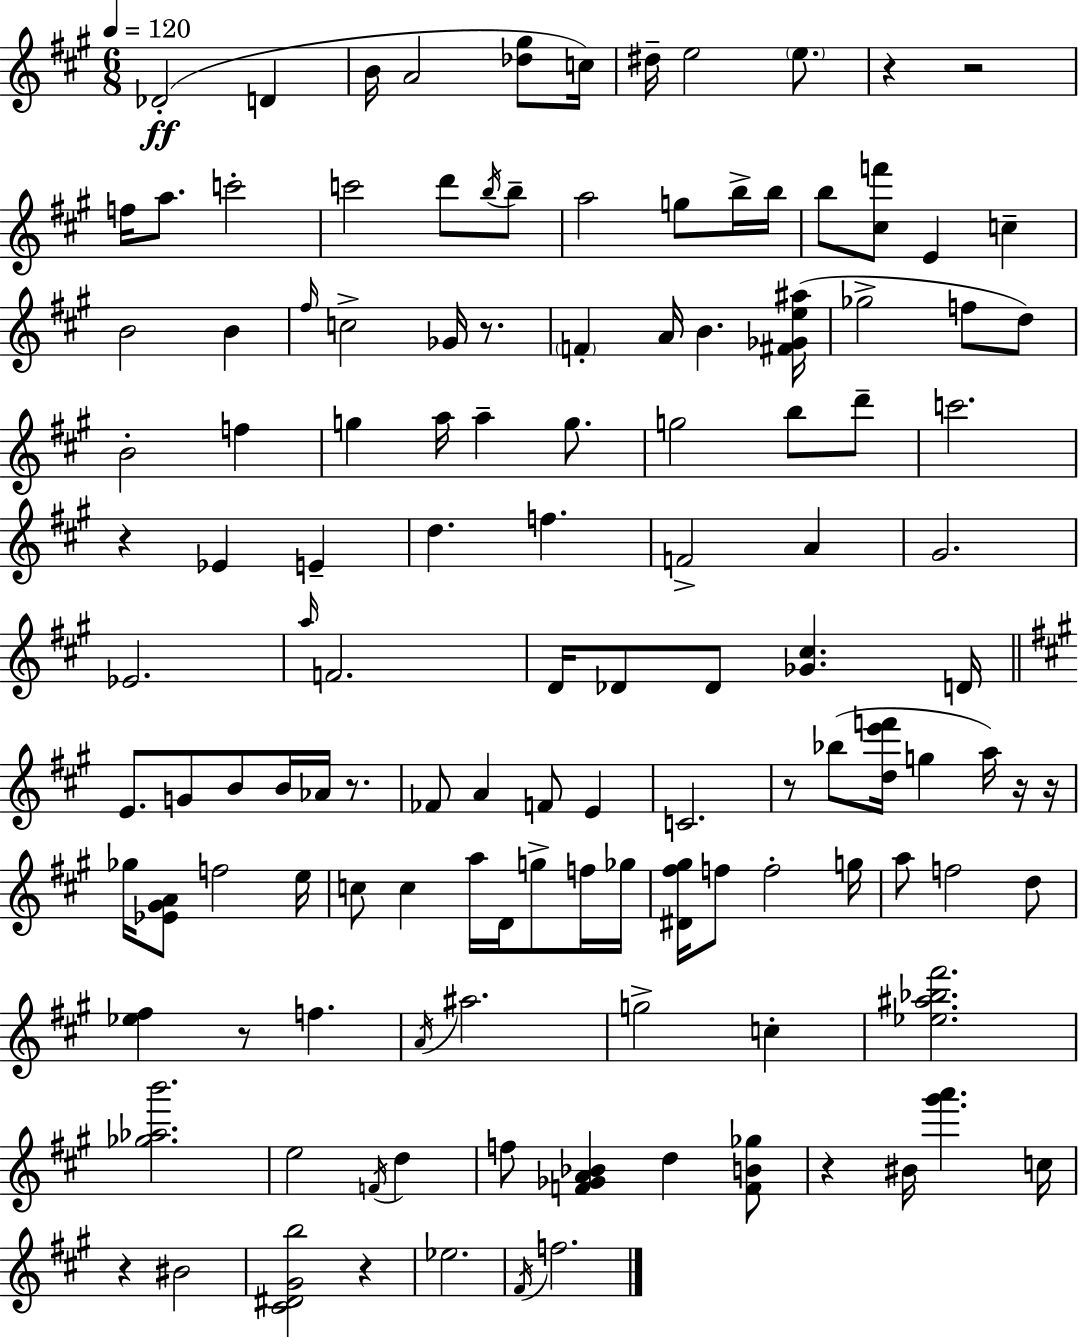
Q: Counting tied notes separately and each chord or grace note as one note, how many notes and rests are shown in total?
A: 128